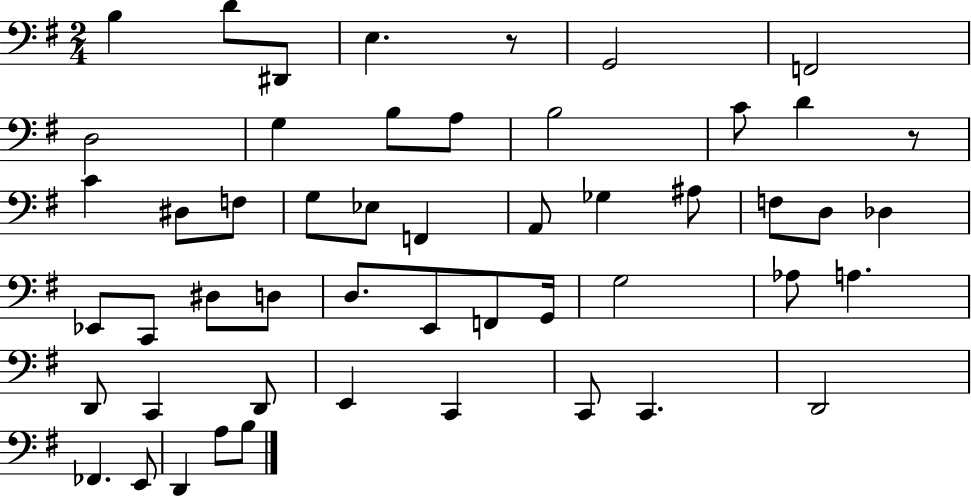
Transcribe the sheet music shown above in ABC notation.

X:1
T:
M:2/4
L:1/8
K:G clef=bass
B,2 D ^D,, | E,3 z | G,,4 | =F,,4 |
D,4 | G,2 B, A, | B,4 | C D2 z |
C2 ^D, =F, | G, _E, =F,,2 | A,, _G,2 ^A, | =F, D, _D,2 |
_E,, C,, ^D, =D, | D,3/2 E,, =F,, G,,/2 | G,4 | _A, =A,3 |
D,, C,,2 D,, | E,,2 C,,2 | C,, C,,3 | D,,4 |
_F,,3 E,, | D,,2 A, B, |]